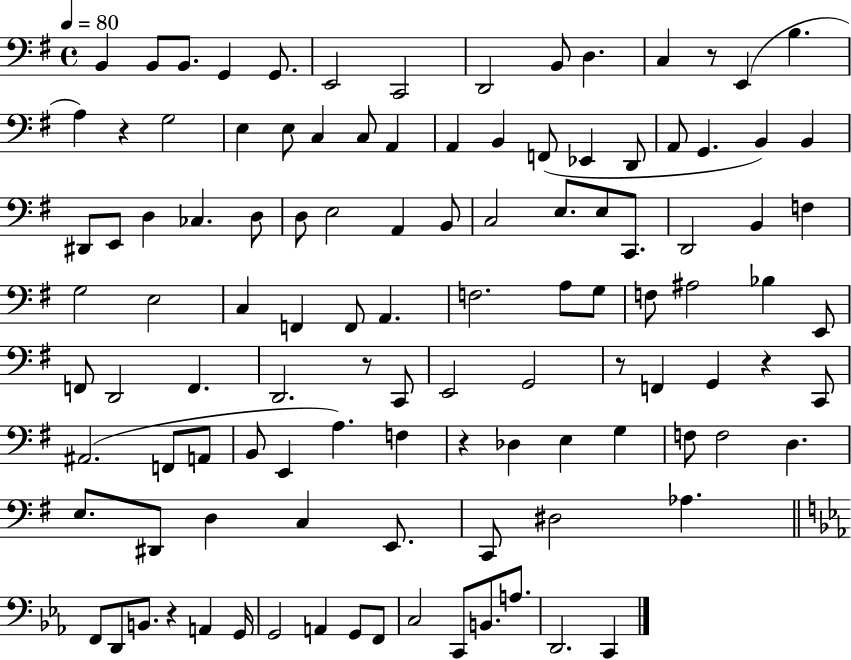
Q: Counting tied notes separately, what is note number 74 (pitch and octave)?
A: A3